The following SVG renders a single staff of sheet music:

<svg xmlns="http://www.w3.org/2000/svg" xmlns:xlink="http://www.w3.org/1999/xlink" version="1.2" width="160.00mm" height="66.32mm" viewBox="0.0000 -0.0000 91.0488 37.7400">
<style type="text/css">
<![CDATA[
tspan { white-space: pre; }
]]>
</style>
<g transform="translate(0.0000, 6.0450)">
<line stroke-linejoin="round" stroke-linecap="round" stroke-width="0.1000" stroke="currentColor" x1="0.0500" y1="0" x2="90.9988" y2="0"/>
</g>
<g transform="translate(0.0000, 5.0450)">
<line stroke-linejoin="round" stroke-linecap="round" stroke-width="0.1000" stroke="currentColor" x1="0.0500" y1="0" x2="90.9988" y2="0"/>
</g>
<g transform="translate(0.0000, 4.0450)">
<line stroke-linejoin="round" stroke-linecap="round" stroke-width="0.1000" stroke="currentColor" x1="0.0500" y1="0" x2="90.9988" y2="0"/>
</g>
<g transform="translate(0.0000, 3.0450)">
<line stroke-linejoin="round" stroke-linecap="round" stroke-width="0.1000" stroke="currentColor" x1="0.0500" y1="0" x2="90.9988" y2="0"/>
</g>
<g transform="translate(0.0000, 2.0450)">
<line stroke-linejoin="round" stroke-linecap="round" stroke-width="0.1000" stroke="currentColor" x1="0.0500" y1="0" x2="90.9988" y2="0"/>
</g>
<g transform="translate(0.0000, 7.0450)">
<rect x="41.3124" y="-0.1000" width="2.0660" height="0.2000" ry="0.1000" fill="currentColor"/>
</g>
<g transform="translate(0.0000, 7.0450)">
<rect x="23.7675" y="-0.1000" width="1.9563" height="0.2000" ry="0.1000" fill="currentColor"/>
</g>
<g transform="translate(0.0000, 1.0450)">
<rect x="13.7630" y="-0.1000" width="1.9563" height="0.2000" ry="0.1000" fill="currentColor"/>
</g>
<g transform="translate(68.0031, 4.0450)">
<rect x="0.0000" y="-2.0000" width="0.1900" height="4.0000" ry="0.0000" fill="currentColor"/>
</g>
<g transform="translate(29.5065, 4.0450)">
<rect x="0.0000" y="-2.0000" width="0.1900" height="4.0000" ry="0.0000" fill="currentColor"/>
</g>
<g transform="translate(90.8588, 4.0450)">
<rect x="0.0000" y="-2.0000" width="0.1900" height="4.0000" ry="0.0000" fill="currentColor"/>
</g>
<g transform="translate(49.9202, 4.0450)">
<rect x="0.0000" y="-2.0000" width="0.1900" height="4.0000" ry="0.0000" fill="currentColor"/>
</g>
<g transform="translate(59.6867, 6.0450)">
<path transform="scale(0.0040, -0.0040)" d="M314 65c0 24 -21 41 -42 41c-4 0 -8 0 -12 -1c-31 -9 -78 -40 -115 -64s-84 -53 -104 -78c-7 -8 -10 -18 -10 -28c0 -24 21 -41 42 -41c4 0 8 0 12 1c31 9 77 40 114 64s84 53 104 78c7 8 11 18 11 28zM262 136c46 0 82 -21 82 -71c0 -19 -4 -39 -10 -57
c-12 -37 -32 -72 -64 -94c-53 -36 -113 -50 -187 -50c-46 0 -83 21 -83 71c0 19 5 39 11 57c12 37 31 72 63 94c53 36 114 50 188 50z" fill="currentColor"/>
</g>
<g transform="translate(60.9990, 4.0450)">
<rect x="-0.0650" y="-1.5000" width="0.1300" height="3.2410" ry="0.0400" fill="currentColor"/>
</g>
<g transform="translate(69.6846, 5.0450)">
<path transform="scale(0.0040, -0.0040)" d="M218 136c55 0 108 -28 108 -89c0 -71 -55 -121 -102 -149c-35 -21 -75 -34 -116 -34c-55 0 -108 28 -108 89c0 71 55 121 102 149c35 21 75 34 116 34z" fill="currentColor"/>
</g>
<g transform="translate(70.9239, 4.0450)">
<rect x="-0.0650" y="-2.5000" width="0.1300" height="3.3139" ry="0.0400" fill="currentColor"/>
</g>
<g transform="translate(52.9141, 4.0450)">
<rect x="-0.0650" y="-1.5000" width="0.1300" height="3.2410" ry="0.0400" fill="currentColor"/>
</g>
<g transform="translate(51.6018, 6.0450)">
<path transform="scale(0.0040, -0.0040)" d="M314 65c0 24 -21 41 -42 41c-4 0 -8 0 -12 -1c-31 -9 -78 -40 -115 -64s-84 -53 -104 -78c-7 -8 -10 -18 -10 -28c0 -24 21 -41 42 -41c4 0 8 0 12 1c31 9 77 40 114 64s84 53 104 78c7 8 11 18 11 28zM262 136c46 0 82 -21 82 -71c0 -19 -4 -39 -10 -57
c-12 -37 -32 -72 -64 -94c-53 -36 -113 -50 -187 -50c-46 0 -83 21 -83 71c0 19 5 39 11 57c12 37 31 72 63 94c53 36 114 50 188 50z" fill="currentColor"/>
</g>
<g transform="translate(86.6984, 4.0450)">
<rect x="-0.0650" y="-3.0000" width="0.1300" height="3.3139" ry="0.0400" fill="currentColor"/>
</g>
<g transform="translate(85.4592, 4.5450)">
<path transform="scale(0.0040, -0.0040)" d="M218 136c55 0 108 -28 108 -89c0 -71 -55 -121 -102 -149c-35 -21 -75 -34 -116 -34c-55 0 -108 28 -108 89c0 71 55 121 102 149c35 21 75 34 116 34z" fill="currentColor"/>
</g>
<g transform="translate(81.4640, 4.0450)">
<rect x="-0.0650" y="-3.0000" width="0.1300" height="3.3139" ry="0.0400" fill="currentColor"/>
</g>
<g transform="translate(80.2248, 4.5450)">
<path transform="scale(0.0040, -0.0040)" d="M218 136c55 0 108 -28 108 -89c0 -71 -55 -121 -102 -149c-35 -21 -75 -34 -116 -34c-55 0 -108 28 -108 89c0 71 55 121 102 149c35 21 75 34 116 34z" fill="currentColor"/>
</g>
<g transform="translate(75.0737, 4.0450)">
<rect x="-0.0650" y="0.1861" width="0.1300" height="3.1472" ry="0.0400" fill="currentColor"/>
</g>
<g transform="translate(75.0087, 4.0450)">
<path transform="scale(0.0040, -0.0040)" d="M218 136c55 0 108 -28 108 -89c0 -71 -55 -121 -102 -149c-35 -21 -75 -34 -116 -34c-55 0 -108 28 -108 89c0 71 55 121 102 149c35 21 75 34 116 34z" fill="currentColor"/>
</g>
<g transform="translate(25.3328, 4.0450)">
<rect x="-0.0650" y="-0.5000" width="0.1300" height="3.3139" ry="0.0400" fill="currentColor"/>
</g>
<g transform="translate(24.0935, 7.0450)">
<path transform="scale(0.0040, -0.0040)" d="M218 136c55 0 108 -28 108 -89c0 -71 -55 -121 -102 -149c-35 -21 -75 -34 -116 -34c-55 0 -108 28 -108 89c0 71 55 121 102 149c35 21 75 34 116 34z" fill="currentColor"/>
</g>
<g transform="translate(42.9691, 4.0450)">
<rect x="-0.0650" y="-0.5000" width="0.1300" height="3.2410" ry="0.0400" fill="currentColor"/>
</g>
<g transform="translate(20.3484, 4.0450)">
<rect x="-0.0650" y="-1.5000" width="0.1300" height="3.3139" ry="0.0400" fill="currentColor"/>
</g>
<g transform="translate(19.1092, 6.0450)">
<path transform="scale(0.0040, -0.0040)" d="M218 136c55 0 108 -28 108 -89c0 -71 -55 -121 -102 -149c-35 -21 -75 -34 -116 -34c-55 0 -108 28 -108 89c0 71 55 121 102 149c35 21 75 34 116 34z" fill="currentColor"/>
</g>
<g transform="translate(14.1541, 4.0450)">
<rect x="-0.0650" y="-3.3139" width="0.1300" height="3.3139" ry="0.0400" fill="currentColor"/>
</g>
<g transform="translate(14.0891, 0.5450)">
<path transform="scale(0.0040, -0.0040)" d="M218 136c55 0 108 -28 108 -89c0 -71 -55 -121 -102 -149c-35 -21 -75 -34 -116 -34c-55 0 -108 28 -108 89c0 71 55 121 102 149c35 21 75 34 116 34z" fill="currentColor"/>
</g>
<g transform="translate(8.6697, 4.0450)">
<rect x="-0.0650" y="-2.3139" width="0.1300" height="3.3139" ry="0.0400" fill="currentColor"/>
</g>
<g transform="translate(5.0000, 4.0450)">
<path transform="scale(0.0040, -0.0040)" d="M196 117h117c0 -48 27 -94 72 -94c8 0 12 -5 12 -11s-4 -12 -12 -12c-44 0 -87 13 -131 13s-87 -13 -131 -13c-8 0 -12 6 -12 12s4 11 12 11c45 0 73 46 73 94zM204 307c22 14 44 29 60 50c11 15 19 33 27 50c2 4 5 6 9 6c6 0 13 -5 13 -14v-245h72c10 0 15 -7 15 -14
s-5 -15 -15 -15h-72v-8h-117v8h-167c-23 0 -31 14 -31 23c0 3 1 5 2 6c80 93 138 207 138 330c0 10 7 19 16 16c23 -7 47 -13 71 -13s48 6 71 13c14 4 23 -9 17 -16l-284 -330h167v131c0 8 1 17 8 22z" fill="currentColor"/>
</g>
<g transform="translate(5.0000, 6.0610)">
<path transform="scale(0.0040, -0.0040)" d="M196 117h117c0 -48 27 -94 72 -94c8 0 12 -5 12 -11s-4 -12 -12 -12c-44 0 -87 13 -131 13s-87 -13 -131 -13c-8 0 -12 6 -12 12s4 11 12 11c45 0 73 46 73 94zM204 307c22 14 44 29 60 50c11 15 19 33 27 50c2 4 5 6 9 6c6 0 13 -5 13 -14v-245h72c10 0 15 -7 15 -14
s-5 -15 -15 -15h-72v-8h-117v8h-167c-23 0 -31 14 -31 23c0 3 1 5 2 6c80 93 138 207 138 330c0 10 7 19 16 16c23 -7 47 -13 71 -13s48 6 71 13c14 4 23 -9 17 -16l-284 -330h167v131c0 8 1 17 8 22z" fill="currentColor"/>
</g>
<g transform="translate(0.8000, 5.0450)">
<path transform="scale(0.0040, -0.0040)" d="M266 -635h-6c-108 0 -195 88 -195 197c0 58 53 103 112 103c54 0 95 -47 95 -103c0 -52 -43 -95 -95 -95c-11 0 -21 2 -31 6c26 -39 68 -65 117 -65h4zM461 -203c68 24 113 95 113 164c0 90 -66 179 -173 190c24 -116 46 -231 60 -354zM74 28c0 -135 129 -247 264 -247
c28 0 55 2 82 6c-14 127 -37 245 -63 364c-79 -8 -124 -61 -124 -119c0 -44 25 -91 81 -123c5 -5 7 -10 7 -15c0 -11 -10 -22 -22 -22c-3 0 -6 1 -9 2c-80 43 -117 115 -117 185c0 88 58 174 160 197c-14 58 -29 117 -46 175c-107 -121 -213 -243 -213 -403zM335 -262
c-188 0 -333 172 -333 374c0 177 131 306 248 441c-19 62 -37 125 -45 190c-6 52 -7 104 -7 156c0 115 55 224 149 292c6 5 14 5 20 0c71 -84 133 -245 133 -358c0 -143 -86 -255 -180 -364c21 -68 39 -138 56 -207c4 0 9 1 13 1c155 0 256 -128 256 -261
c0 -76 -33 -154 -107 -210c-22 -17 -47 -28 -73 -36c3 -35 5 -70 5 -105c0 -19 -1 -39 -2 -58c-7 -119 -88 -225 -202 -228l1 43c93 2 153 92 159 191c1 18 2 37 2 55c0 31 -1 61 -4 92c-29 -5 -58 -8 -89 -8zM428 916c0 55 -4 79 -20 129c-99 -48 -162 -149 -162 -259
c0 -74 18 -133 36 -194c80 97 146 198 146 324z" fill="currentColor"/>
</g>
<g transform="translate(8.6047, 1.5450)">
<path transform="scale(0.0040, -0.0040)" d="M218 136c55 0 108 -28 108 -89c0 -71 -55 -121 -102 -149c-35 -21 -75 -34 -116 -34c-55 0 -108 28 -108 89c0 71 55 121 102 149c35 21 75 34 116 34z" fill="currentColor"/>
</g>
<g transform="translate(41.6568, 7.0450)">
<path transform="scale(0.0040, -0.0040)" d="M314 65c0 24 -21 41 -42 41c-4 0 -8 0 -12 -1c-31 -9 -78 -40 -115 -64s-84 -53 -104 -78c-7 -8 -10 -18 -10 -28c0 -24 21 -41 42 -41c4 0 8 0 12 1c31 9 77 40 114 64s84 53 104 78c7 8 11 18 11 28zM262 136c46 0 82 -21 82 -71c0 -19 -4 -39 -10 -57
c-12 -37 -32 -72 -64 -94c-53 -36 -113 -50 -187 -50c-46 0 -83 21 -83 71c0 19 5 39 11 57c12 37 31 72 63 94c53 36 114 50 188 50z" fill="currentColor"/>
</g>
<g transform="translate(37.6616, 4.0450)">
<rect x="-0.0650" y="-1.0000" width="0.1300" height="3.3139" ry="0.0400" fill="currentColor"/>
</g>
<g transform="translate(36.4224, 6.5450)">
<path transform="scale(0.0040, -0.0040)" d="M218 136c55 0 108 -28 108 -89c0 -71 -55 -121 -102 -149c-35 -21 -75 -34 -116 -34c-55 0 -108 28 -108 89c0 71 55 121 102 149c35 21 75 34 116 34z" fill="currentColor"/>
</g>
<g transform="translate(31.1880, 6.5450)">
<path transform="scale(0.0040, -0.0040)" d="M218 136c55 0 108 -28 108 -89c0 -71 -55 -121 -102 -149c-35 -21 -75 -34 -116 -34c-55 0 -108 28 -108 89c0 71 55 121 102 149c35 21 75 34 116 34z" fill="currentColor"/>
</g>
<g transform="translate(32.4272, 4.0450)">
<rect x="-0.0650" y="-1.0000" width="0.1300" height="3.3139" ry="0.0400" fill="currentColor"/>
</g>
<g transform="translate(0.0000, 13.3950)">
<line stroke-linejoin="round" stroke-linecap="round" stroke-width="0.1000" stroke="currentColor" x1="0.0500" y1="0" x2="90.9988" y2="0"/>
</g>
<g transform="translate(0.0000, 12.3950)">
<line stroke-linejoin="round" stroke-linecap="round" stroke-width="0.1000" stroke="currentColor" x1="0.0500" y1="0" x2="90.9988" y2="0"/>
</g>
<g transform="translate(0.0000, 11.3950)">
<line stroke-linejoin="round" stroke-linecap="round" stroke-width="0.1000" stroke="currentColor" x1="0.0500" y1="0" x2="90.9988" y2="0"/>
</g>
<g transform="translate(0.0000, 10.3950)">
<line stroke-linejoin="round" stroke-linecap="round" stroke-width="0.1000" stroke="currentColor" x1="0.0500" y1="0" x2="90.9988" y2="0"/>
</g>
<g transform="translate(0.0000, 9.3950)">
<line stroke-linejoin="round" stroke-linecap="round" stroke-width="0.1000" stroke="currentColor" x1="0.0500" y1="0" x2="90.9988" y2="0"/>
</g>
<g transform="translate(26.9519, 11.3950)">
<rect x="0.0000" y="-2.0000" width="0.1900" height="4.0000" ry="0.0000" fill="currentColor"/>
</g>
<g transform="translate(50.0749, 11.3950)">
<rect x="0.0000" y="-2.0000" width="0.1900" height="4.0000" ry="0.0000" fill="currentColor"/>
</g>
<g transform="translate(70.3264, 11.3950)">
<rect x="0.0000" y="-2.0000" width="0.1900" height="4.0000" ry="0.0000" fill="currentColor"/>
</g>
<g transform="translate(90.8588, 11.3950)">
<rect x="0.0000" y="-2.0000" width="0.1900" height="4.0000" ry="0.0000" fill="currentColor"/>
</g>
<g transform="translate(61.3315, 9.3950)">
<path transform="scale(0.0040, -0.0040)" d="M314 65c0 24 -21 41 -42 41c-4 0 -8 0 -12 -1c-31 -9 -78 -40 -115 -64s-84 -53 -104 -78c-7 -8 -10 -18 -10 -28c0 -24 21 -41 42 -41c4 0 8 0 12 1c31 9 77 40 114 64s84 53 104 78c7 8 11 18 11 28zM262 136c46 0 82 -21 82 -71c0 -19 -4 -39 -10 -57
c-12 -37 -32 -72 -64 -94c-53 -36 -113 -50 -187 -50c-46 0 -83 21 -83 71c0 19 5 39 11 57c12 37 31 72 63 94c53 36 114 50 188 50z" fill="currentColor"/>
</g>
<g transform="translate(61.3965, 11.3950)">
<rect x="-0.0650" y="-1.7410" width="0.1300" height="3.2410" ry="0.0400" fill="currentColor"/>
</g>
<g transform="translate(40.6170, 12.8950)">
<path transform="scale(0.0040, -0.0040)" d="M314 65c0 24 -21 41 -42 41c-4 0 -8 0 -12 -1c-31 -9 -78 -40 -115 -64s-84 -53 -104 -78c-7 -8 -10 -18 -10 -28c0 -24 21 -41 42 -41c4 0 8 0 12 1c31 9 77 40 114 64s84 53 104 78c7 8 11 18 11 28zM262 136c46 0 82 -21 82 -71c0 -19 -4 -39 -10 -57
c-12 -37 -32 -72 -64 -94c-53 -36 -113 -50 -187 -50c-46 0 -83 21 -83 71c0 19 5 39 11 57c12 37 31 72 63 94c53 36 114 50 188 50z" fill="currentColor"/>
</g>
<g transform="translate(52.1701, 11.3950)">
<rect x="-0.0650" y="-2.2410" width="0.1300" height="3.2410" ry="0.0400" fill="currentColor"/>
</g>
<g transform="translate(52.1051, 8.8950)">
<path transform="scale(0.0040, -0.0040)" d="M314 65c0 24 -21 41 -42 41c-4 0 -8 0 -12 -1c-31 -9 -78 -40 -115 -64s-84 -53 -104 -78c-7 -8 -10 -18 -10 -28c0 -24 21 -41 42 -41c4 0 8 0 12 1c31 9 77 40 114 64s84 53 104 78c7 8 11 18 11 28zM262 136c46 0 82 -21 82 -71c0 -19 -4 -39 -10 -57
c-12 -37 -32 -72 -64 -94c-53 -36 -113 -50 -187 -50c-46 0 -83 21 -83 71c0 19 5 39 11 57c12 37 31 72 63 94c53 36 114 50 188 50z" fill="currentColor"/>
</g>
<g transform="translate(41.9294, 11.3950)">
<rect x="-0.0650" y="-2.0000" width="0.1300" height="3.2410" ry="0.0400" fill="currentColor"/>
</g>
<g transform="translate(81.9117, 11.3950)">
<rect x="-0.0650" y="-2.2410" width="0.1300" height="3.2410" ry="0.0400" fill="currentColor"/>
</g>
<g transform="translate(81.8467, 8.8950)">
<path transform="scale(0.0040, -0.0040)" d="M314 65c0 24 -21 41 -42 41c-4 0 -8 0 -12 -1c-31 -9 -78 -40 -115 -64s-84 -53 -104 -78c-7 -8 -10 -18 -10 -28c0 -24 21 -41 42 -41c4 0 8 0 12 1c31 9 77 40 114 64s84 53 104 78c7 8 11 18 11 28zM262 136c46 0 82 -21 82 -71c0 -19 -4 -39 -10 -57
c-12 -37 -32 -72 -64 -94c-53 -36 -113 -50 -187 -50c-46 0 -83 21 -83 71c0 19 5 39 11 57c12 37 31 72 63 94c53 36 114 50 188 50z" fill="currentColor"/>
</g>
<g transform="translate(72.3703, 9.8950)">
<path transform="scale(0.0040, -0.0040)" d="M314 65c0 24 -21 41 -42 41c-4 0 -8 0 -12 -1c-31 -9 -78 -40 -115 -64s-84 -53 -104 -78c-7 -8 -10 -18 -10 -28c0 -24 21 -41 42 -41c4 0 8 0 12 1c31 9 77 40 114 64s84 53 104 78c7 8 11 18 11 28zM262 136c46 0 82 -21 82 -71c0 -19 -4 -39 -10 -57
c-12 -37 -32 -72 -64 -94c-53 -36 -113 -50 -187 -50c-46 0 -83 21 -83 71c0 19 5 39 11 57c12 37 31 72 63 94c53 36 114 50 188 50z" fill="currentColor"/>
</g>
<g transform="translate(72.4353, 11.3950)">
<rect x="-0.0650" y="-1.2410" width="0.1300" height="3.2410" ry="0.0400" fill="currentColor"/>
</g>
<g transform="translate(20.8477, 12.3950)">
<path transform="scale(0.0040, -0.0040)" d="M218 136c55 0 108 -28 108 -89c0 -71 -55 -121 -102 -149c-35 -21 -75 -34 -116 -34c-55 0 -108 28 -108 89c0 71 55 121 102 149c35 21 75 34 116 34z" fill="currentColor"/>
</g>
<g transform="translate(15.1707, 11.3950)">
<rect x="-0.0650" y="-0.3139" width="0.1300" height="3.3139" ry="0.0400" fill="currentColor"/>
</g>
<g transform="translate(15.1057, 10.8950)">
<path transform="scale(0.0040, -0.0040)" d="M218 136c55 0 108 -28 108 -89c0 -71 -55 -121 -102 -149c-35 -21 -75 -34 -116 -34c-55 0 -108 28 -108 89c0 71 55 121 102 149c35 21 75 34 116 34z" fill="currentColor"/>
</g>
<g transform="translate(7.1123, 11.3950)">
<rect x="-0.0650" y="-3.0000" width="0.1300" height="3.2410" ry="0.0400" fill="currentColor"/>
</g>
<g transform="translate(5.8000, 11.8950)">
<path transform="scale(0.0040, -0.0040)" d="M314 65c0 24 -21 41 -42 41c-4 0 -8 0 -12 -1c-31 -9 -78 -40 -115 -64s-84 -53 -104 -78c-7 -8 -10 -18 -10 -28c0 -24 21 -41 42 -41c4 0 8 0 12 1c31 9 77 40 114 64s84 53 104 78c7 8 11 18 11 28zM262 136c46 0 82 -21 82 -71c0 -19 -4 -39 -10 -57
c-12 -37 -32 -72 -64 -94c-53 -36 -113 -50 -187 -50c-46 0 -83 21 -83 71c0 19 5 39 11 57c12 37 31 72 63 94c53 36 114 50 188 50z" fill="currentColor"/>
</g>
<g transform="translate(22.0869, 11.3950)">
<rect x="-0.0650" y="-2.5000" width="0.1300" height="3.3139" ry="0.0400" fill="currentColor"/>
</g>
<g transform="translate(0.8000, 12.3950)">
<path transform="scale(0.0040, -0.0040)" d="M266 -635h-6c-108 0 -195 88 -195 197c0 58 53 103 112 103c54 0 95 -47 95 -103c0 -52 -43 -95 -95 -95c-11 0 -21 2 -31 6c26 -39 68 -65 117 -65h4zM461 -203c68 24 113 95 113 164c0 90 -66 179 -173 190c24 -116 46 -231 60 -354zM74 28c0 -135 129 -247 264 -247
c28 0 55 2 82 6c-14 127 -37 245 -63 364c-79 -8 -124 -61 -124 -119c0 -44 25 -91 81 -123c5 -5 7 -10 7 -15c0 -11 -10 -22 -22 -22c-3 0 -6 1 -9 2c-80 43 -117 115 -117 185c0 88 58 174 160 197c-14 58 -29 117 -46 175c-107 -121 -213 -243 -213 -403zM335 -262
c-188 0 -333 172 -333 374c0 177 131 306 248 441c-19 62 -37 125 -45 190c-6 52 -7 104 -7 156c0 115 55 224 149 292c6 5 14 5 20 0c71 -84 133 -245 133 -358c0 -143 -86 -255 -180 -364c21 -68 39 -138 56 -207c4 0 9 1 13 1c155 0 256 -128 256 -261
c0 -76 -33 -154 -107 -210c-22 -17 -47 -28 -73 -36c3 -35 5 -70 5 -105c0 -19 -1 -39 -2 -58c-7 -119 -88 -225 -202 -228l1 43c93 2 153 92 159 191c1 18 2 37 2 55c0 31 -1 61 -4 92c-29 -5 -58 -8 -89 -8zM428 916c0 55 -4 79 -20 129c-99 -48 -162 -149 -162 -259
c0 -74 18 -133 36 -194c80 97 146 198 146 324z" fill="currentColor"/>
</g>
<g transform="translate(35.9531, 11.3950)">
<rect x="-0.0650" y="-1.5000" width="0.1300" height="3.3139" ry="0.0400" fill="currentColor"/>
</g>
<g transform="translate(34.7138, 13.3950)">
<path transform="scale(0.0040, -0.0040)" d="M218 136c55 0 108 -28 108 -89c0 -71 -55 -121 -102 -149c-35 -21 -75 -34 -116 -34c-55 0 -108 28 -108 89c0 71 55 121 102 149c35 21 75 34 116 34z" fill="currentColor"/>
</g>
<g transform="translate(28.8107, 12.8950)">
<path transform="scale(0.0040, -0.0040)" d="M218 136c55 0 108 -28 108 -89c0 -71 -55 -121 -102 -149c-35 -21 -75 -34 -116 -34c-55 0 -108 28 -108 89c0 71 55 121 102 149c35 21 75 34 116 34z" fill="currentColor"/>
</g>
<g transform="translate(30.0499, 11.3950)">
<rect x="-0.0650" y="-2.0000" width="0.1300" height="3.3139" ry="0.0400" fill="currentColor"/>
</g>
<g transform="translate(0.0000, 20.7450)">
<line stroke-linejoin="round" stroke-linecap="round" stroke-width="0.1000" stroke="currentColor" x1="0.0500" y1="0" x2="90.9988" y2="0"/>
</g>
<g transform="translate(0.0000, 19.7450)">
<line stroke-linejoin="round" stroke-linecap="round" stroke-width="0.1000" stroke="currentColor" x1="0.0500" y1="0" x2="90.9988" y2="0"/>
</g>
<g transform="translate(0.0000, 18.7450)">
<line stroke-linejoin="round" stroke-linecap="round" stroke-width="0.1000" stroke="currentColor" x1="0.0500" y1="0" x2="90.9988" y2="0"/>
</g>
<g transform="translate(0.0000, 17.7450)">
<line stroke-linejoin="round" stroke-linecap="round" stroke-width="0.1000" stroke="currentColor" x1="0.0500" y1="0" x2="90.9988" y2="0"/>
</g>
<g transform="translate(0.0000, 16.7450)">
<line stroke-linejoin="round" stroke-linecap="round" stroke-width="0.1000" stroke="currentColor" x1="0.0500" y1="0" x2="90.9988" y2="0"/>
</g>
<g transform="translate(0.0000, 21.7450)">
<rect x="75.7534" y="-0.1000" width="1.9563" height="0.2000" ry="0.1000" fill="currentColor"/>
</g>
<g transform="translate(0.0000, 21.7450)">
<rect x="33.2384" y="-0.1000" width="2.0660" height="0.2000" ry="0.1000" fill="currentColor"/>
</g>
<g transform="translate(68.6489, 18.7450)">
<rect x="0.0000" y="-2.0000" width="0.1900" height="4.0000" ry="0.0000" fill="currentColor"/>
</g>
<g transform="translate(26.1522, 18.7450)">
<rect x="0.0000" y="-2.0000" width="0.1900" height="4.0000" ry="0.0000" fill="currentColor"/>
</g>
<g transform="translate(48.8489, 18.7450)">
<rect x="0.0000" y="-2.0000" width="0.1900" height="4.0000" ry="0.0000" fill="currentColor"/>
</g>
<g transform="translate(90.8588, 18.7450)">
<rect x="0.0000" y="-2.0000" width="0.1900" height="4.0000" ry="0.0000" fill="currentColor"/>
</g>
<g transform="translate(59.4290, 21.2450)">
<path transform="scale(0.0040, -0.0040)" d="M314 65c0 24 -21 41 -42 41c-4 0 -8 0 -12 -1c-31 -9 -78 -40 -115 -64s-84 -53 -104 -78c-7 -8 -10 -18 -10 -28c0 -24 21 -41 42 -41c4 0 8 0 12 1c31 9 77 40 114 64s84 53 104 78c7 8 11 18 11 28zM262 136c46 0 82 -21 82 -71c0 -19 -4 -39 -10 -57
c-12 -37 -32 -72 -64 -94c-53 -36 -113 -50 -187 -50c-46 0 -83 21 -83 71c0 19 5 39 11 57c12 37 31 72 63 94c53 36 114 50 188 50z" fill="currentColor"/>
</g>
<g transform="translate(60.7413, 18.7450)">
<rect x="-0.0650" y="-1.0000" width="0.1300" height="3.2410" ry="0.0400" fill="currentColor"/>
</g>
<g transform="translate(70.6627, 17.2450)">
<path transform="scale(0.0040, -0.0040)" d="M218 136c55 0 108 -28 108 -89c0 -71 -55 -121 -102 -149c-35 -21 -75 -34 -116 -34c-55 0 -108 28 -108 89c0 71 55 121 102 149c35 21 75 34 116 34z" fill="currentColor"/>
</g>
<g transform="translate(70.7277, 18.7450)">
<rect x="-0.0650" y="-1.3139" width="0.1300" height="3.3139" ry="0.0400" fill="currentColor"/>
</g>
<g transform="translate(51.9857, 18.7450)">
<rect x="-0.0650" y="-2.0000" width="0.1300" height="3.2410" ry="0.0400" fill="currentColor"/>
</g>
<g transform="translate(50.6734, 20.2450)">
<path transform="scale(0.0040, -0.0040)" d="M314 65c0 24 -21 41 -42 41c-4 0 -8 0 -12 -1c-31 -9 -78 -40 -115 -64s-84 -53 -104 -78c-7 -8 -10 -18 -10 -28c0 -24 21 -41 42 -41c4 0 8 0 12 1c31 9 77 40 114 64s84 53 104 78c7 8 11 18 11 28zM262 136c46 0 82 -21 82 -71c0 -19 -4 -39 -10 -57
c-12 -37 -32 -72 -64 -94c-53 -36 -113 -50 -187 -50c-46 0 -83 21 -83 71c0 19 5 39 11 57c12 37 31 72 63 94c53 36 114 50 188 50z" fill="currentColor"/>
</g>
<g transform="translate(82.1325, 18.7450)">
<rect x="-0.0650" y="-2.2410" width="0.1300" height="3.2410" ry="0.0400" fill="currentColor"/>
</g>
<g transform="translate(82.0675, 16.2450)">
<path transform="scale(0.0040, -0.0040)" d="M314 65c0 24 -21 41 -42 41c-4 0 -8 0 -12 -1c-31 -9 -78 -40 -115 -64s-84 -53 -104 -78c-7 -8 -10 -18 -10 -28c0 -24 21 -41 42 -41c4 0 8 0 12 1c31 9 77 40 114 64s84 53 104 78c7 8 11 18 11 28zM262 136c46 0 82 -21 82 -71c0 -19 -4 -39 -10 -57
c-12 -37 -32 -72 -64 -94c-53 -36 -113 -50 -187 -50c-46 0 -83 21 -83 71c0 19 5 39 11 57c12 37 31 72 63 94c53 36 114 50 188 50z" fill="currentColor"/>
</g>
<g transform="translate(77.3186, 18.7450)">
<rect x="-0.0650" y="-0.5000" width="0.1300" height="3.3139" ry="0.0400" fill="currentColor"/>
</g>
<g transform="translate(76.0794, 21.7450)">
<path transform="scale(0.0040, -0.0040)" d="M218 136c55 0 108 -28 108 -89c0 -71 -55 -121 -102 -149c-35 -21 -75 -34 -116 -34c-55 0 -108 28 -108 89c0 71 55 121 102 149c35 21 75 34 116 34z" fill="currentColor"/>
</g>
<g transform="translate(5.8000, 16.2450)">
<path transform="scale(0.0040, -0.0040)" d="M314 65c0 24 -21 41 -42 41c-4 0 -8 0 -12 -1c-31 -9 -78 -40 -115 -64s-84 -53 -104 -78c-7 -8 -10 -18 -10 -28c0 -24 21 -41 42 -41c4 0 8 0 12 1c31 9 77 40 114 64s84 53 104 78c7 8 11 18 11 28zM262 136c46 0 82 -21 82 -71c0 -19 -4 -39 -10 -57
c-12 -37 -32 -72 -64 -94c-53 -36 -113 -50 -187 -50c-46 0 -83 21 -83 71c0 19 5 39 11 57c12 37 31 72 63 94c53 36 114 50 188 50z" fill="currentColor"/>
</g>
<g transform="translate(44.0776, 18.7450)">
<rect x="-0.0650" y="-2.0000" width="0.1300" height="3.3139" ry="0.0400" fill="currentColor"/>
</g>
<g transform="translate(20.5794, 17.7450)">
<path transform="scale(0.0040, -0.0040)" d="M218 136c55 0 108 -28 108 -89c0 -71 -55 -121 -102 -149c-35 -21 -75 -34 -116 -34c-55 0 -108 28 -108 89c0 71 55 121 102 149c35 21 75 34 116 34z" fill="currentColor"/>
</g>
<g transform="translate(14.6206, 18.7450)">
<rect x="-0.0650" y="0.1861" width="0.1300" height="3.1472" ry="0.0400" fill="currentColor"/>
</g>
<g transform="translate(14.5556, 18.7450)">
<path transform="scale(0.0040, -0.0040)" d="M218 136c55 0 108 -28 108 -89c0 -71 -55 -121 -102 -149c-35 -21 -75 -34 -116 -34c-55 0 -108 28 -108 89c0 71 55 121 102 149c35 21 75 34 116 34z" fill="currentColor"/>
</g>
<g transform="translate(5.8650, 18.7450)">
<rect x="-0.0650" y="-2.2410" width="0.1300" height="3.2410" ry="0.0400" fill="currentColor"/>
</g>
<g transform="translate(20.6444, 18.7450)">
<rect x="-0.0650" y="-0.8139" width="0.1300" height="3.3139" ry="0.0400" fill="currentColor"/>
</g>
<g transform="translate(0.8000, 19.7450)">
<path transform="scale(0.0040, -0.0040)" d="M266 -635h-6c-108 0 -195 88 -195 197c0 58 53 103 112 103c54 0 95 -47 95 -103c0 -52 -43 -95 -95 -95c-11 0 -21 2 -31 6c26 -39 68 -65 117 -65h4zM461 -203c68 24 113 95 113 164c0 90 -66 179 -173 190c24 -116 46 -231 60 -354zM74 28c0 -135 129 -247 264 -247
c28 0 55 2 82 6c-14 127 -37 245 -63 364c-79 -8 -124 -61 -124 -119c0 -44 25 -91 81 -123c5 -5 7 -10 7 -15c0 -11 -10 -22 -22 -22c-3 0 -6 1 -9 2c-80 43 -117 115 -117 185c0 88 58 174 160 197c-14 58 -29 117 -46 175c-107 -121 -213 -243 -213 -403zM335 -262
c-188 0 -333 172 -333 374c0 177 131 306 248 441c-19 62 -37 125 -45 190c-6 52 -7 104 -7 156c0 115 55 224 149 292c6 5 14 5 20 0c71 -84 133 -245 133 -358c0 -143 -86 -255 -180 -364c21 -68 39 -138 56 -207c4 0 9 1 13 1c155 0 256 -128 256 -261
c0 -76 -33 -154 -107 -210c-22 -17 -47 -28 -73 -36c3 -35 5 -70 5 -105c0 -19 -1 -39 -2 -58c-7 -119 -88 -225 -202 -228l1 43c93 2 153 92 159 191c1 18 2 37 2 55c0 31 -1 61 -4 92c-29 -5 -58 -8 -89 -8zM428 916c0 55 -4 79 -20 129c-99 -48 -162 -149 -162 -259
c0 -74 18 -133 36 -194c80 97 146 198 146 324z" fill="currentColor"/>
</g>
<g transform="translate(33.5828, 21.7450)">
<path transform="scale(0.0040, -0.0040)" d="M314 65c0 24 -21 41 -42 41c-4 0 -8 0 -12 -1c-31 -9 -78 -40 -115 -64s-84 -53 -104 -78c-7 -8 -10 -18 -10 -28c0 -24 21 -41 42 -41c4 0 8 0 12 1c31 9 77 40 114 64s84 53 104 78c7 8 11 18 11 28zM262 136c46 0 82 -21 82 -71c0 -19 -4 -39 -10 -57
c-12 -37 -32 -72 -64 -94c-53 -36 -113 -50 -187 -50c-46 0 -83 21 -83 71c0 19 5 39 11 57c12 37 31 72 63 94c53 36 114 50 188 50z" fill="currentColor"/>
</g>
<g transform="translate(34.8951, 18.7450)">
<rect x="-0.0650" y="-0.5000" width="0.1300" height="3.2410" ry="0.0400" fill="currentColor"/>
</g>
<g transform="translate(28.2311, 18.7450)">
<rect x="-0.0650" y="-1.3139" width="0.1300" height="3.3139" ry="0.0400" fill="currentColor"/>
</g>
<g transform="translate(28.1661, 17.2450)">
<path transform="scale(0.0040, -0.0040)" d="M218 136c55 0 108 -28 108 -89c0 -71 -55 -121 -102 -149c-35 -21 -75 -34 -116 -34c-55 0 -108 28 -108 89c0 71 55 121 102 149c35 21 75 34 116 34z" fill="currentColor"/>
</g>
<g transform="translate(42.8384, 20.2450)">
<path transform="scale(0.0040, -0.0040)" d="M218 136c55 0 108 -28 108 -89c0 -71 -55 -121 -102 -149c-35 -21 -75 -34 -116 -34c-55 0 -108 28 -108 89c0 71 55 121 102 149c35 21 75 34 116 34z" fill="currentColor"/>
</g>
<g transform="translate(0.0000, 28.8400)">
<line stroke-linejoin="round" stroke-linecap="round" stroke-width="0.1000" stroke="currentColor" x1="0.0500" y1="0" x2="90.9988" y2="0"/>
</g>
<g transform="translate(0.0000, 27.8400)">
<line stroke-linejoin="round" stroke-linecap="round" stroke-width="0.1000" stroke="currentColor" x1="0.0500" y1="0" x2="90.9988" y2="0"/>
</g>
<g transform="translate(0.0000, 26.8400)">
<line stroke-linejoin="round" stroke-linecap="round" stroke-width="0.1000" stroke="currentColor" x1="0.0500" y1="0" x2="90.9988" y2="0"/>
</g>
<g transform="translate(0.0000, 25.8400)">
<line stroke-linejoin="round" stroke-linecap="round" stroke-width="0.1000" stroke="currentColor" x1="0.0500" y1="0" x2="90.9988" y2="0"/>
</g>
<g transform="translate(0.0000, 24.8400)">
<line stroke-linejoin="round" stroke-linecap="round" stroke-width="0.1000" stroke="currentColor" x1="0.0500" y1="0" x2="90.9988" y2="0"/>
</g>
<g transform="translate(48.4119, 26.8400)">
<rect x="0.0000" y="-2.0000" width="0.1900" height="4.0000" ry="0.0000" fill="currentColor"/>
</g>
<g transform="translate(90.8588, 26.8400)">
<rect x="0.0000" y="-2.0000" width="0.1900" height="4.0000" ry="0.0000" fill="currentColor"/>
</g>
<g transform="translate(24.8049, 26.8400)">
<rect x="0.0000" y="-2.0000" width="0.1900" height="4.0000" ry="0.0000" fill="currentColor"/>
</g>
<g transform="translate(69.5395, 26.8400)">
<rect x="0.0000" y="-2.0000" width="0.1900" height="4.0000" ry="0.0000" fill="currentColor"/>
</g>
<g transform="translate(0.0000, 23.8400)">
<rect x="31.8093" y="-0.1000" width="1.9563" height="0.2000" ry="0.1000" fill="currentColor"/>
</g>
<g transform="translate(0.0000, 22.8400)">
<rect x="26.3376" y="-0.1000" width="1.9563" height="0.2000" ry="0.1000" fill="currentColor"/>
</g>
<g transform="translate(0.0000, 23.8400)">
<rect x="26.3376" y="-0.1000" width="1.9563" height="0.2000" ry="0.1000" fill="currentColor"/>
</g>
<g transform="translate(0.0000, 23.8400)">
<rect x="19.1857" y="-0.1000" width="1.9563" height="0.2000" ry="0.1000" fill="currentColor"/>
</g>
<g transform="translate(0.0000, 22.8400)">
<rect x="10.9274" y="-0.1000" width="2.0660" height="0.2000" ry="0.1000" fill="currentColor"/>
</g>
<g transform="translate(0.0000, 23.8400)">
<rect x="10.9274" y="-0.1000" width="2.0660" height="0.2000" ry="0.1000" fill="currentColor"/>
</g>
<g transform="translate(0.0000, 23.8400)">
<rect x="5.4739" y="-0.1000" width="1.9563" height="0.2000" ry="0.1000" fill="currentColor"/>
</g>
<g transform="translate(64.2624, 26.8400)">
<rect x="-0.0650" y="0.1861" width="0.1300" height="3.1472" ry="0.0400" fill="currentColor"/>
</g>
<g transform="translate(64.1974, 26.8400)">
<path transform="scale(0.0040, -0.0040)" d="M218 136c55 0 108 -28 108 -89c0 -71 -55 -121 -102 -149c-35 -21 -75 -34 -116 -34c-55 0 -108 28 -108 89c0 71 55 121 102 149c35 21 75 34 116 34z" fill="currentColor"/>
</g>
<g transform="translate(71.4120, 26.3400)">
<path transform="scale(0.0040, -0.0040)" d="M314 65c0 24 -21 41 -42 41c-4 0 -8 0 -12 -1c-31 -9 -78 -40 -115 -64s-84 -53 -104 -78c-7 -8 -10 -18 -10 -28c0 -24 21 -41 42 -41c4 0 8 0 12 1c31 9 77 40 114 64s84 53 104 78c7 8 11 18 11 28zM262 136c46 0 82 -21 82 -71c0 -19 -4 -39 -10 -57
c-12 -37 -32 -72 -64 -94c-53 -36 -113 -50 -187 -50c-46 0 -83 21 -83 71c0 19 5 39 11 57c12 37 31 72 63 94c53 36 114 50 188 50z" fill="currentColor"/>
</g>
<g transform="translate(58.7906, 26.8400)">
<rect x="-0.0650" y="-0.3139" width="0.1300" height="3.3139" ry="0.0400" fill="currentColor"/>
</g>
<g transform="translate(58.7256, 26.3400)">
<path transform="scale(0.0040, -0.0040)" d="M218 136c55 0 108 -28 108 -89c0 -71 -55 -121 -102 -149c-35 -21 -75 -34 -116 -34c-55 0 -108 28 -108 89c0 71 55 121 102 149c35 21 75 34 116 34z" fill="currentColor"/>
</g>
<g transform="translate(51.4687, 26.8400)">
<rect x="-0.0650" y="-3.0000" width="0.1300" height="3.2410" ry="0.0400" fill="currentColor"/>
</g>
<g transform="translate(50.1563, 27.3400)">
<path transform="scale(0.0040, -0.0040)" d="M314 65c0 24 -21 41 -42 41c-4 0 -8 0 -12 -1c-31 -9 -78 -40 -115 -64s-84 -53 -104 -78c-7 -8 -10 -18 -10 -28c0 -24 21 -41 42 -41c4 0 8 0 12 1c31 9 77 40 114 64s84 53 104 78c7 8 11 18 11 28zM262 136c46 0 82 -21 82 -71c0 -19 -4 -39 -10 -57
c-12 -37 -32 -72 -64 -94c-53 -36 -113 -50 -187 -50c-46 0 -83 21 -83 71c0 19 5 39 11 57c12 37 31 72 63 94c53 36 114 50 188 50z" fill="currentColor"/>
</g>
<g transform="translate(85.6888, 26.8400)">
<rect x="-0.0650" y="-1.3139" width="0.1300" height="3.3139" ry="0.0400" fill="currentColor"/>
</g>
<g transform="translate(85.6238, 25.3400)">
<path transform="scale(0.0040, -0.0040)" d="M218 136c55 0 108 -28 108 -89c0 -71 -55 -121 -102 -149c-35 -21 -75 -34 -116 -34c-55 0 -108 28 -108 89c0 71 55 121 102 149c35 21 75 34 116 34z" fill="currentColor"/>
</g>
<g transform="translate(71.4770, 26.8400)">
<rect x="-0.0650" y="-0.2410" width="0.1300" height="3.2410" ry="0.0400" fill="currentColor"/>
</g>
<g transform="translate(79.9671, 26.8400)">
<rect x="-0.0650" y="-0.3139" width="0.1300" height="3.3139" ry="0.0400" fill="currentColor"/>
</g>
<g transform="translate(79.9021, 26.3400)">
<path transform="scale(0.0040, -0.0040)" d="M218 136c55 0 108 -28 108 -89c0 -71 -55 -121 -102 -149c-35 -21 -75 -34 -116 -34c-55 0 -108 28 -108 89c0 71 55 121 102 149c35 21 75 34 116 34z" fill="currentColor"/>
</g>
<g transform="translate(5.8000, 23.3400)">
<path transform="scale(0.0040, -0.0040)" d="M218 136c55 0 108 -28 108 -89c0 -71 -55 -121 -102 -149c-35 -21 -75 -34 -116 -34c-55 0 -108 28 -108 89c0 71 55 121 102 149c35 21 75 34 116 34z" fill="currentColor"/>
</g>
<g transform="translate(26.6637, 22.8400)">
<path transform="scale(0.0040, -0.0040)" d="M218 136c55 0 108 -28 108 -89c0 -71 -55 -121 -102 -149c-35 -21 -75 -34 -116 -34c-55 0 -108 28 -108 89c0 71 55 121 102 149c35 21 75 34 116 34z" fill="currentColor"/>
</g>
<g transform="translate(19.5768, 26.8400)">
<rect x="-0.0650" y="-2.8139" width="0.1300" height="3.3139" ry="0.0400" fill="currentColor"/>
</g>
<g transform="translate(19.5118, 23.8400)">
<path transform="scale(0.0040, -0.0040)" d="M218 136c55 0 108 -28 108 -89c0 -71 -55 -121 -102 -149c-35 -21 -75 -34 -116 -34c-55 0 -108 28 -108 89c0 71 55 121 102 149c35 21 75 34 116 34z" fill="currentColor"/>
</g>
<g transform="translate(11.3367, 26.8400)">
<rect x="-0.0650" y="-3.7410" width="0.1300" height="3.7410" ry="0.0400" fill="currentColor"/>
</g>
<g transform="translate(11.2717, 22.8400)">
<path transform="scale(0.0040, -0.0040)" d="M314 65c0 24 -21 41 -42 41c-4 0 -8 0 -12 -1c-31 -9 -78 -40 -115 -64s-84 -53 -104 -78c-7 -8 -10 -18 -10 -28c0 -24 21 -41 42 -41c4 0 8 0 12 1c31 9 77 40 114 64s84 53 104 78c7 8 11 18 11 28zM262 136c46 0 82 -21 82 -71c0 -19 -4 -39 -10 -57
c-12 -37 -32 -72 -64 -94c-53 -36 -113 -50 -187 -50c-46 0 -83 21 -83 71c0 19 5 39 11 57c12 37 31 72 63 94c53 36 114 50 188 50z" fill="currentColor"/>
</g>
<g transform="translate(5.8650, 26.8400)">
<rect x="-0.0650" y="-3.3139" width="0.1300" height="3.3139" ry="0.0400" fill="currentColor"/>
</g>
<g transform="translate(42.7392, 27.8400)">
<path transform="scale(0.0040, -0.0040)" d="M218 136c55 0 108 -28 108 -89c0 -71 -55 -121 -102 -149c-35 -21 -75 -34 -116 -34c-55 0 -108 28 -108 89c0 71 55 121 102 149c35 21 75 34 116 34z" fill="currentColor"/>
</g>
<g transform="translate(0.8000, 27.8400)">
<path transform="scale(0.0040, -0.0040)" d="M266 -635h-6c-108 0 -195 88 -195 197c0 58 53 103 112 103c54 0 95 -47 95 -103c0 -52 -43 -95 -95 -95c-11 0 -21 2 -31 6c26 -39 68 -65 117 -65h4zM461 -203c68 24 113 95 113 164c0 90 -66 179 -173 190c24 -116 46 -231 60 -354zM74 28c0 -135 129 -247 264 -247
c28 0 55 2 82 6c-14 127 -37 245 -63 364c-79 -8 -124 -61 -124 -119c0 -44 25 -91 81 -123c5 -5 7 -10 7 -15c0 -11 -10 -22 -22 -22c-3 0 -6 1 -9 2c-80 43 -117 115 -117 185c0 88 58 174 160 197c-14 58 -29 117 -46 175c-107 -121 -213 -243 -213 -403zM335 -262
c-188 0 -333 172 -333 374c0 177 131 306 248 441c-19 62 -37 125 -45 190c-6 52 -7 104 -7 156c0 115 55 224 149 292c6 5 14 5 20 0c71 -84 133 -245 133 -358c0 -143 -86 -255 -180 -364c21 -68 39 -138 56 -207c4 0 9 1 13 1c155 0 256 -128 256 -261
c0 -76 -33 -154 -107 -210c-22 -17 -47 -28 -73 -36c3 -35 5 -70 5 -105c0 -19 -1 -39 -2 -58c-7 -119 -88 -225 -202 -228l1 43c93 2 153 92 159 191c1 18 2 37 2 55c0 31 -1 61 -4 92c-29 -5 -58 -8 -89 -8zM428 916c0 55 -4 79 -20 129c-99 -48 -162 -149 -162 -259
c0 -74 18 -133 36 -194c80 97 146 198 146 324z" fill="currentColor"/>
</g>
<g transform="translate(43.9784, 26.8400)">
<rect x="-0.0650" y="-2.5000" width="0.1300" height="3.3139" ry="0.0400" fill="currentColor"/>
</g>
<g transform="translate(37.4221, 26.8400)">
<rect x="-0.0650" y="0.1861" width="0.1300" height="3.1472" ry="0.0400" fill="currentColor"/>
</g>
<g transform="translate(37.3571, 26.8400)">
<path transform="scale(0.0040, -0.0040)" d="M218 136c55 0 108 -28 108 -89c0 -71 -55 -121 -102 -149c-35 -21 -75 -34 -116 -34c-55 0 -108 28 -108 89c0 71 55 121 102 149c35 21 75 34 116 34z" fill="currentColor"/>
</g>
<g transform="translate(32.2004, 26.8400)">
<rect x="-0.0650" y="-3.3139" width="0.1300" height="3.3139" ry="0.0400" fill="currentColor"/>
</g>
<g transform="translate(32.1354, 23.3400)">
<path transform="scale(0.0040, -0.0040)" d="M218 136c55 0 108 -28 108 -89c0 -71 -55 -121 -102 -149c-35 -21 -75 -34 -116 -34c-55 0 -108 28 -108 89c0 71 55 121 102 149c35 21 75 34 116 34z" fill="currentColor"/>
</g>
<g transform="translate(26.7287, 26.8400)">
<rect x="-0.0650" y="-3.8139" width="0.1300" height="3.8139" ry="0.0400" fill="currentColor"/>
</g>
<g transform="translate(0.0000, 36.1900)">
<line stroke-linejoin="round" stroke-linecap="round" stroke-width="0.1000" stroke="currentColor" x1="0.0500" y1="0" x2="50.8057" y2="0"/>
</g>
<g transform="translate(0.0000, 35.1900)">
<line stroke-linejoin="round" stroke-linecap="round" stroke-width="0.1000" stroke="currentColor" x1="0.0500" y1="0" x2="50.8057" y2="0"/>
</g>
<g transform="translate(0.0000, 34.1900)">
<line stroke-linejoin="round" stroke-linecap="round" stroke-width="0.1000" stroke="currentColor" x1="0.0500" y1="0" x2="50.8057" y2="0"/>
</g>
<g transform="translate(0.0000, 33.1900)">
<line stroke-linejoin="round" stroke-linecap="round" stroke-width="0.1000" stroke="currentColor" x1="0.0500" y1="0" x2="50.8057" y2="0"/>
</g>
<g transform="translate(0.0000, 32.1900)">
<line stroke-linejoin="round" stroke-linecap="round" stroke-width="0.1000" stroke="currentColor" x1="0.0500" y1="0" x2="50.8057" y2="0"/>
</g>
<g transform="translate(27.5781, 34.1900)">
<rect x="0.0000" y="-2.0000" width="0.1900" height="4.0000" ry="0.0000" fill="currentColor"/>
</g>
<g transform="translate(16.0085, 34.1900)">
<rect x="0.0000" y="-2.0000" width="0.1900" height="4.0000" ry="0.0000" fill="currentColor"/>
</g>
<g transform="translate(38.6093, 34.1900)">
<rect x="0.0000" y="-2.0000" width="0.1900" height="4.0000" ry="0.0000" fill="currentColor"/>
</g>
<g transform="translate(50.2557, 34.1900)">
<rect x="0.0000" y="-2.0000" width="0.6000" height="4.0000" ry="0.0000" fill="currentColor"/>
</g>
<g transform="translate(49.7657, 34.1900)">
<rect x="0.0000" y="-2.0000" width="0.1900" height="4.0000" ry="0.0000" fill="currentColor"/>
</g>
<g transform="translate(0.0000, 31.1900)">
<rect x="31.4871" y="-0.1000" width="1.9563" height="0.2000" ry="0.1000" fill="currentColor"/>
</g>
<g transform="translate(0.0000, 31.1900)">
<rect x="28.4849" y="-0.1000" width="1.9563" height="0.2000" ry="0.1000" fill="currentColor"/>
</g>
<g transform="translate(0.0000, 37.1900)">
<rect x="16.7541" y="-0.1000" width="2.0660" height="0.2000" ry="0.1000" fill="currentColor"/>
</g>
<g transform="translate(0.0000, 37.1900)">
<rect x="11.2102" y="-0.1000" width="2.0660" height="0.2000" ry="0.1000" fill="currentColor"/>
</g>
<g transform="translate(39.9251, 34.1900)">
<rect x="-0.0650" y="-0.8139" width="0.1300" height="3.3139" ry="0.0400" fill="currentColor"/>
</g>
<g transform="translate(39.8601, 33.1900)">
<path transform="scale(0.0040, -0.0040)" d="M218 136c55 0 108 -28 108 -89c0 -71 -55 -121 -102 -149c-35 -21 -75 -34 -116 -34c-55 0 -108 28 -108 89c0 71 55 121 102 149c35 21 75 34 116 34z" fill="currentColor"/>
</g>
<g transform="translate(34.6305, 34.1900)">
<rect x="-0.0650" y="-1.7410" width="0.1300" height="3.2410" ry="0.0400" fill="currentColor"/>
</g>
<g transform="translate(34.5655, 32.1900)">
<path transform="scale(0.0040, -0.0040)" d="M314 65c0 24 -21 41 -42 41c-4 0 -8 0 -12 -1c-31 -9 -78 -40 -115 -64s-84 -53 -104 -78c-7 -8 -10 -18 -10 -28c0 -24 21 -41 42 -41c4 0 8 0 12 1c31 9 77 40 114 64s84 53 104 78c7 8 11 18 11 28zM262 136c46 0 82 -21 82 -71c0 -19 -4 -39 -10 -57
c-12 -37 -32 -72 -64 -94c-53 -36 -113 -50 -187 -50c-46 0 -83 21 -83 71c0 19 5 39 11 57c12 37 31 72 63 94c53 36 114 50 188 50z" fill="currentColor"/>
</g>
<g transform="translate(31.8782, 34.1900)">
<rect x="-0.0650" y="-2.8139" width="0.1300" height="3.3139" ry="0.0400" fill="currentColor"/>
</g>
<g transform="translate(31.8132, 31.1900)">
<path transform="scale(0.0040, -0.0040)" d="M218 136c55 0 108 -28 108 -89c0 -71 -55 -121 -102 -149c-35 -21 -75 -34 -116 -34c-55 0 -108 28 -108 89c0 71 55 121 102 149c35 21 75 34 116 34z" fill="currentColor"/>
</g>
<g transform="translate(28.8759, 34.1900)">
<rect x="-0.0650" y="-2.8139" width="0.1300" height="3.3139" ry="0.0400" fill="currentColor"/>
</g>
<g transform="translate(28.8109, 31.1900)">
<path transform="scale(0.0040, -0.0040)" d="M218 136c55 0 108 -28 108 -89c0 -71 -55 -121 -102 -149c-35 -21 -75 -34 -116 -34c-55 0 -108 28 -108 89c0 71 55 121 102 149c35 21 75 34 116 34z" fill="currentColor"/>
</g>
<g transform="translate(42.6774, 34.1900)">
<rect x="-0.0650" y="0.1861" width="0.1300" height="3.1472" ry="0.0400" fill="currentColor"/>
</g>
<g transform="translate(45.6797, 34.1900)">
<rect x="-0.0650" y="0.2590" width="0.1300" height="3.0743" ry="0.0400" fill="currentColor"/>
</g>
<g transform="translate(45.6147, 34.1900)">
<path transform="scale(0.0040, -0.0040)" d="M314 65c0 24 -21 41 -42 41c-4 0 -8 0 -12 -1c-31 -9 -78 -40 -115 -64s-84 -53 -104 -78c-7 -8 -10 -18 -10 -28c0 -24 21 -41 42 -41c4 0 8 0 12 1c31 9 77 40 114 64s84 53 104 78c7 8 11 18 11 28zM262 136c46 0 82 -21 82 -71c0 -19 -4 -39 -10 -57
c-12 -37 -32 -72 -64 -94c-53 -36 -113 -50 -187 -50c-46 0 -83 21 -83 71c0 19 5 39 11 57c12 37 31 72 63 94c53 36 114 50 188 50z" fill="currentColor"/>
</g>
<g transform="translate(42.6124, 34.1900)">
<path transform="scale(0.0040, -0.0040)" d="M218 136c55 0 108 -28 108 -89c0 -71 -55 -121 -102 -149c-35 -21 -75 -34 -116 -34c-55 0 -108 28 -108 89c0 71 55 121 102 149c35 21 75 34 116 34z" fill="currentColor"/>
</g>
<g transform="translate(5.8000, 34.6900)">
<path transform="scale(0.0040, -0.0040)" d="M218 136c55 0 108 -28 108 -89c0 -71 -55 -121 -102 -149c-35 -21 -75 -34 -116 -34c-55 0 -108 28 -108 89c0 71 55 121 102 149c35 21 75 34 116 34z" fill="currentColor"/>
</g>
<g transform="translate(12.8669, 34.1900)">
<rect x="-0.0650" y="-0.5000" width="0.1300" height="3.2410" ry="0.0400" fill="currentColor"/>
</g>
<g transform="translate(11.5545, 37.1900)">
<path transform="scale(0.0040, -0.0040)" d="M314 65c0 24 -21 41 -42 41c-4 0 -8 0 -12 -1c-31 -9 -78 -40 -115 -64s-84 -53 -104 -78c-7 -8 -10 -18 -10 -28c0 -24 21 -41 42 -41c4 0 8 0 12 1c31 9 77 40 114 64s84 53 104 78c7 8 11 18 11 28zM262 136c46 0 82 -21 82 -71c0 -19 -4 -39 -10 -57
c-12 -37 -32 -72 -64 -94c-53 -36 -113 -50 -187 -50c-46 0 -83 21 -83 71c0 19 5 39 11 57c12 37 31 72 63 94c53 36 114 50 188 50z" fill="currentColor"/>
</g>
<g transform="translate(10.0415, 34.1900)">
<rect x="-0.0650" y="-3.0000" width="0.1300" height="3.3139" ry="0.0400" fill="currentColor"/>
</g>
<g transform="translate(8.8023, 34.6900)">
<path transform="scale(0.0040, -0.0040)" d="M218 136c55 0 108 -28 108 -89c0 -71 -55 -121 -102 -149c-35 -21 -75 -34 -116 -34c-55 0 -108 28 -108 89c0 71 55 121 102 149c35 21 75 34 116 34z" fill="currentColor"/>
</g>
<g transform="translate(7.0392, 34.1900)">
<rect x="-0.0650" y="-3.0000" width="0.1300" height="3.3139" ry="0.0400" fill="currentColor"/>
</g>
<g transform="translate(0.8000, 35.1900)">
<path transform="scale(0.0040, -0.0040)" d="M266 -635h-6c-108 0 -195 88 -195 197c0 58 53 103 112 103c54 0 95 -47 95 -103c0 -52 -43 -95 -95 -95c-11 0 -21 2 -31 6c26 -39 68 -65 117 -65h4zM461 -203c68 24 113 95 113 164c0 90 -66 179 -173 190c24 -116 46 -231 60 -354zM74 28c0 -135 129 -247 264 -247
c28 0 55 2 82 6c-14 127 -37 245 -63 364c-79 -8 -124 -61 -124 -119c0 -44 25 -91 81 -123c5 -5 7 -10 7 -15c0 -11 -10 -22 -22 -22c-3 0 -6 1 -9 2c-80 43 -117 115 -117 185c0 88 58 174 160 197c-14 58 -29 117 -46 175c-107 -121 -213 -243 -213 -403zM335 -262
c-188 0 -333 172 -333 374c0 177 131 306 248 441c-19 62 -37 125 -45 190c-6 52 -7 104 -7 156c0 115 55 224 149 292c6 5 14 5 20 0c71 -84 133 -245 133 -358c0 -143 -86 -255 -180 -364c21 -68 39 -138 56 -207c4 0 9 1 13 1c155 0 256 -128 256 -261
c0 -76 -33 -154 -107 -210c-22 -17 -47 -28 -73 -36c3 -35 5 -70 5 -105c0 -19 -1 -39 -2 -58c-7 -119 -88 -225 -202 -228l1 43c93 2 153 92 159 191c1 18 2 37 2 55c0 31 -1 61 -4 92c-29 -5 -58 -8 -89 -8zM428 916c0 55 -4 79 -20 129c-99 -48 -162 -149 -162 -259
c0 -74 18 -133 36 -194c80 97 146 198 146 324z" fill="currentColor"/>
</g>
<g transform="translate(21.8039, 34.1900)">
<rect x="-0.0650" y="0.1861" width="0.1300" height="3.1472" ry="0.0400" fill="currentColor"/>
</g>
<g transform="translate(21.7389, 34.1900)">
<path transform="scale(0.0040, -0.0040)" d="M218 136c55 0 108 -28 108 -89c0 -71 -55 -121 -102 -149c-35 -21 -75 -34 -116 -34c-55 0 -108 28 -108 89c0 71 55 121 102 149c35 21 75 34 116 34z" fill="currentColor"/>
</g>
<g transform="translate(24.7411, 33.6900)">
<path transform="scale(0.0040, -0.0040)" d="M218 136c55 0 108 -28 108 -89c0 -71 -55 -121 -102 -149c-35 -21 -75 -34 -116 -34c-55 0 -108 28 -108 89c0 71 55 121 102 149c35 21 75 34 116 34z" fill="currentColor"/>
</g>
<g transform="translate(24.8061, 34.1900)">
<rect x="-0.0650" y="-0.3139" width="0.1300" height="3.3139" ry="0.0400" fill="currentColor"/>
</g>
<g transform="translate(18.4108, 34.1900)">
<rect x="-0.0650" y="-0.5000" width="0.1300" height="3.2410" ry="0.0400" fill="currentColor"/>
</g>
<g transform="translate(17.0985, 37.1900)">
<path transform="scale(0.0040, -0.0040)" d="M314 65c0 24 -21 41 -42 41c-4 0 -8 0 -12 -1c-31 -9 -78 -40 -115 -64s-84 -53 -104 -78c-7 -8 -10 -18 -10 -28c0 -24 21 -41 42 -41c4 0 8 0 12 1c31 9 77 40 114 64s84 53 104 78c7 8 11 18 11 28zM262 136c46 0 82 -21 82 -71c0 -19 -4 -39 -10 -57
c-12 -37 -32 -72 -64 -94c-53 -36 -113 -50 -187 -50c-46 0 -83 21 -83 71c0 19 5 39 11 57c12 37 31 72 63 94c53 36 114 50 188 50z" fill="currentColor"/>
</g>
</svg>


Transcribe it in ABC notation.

X:1
T:
M:4/4
L:1/8
K:C
g2 b2 E2 C2 | D2 D2 C4 | E4 E4 | G2 B2 A2 A2 |
A4 c2 G2 | F2 E2 F4 | g4 f4 | e4 g4 |
g4 B2 d2 | e2 C4 F2 | F4 D4 | e2 C2 g4 |
b2 c'4 a2 | c'2 b2 B2 G2 | A4 c2 B2 | c4 c2 e2 |
A2 A2 C4 | C4 B2 c2 | a2 a2 f4 | d2 B2 B4 |]